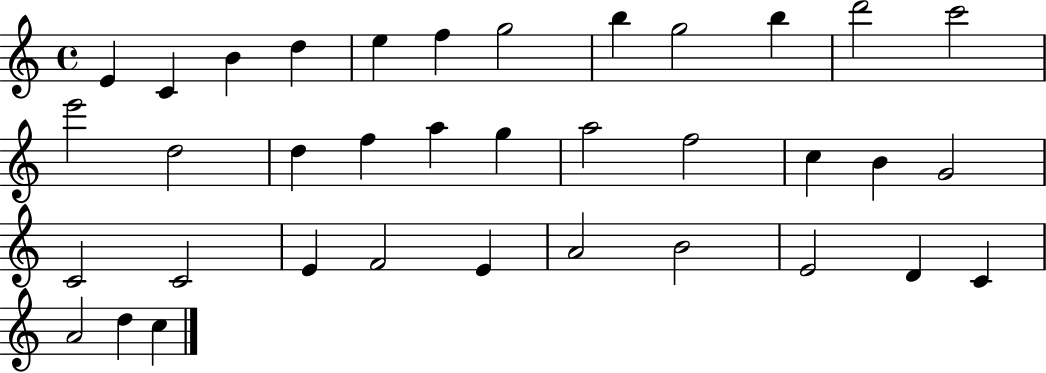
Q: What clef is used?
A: treble